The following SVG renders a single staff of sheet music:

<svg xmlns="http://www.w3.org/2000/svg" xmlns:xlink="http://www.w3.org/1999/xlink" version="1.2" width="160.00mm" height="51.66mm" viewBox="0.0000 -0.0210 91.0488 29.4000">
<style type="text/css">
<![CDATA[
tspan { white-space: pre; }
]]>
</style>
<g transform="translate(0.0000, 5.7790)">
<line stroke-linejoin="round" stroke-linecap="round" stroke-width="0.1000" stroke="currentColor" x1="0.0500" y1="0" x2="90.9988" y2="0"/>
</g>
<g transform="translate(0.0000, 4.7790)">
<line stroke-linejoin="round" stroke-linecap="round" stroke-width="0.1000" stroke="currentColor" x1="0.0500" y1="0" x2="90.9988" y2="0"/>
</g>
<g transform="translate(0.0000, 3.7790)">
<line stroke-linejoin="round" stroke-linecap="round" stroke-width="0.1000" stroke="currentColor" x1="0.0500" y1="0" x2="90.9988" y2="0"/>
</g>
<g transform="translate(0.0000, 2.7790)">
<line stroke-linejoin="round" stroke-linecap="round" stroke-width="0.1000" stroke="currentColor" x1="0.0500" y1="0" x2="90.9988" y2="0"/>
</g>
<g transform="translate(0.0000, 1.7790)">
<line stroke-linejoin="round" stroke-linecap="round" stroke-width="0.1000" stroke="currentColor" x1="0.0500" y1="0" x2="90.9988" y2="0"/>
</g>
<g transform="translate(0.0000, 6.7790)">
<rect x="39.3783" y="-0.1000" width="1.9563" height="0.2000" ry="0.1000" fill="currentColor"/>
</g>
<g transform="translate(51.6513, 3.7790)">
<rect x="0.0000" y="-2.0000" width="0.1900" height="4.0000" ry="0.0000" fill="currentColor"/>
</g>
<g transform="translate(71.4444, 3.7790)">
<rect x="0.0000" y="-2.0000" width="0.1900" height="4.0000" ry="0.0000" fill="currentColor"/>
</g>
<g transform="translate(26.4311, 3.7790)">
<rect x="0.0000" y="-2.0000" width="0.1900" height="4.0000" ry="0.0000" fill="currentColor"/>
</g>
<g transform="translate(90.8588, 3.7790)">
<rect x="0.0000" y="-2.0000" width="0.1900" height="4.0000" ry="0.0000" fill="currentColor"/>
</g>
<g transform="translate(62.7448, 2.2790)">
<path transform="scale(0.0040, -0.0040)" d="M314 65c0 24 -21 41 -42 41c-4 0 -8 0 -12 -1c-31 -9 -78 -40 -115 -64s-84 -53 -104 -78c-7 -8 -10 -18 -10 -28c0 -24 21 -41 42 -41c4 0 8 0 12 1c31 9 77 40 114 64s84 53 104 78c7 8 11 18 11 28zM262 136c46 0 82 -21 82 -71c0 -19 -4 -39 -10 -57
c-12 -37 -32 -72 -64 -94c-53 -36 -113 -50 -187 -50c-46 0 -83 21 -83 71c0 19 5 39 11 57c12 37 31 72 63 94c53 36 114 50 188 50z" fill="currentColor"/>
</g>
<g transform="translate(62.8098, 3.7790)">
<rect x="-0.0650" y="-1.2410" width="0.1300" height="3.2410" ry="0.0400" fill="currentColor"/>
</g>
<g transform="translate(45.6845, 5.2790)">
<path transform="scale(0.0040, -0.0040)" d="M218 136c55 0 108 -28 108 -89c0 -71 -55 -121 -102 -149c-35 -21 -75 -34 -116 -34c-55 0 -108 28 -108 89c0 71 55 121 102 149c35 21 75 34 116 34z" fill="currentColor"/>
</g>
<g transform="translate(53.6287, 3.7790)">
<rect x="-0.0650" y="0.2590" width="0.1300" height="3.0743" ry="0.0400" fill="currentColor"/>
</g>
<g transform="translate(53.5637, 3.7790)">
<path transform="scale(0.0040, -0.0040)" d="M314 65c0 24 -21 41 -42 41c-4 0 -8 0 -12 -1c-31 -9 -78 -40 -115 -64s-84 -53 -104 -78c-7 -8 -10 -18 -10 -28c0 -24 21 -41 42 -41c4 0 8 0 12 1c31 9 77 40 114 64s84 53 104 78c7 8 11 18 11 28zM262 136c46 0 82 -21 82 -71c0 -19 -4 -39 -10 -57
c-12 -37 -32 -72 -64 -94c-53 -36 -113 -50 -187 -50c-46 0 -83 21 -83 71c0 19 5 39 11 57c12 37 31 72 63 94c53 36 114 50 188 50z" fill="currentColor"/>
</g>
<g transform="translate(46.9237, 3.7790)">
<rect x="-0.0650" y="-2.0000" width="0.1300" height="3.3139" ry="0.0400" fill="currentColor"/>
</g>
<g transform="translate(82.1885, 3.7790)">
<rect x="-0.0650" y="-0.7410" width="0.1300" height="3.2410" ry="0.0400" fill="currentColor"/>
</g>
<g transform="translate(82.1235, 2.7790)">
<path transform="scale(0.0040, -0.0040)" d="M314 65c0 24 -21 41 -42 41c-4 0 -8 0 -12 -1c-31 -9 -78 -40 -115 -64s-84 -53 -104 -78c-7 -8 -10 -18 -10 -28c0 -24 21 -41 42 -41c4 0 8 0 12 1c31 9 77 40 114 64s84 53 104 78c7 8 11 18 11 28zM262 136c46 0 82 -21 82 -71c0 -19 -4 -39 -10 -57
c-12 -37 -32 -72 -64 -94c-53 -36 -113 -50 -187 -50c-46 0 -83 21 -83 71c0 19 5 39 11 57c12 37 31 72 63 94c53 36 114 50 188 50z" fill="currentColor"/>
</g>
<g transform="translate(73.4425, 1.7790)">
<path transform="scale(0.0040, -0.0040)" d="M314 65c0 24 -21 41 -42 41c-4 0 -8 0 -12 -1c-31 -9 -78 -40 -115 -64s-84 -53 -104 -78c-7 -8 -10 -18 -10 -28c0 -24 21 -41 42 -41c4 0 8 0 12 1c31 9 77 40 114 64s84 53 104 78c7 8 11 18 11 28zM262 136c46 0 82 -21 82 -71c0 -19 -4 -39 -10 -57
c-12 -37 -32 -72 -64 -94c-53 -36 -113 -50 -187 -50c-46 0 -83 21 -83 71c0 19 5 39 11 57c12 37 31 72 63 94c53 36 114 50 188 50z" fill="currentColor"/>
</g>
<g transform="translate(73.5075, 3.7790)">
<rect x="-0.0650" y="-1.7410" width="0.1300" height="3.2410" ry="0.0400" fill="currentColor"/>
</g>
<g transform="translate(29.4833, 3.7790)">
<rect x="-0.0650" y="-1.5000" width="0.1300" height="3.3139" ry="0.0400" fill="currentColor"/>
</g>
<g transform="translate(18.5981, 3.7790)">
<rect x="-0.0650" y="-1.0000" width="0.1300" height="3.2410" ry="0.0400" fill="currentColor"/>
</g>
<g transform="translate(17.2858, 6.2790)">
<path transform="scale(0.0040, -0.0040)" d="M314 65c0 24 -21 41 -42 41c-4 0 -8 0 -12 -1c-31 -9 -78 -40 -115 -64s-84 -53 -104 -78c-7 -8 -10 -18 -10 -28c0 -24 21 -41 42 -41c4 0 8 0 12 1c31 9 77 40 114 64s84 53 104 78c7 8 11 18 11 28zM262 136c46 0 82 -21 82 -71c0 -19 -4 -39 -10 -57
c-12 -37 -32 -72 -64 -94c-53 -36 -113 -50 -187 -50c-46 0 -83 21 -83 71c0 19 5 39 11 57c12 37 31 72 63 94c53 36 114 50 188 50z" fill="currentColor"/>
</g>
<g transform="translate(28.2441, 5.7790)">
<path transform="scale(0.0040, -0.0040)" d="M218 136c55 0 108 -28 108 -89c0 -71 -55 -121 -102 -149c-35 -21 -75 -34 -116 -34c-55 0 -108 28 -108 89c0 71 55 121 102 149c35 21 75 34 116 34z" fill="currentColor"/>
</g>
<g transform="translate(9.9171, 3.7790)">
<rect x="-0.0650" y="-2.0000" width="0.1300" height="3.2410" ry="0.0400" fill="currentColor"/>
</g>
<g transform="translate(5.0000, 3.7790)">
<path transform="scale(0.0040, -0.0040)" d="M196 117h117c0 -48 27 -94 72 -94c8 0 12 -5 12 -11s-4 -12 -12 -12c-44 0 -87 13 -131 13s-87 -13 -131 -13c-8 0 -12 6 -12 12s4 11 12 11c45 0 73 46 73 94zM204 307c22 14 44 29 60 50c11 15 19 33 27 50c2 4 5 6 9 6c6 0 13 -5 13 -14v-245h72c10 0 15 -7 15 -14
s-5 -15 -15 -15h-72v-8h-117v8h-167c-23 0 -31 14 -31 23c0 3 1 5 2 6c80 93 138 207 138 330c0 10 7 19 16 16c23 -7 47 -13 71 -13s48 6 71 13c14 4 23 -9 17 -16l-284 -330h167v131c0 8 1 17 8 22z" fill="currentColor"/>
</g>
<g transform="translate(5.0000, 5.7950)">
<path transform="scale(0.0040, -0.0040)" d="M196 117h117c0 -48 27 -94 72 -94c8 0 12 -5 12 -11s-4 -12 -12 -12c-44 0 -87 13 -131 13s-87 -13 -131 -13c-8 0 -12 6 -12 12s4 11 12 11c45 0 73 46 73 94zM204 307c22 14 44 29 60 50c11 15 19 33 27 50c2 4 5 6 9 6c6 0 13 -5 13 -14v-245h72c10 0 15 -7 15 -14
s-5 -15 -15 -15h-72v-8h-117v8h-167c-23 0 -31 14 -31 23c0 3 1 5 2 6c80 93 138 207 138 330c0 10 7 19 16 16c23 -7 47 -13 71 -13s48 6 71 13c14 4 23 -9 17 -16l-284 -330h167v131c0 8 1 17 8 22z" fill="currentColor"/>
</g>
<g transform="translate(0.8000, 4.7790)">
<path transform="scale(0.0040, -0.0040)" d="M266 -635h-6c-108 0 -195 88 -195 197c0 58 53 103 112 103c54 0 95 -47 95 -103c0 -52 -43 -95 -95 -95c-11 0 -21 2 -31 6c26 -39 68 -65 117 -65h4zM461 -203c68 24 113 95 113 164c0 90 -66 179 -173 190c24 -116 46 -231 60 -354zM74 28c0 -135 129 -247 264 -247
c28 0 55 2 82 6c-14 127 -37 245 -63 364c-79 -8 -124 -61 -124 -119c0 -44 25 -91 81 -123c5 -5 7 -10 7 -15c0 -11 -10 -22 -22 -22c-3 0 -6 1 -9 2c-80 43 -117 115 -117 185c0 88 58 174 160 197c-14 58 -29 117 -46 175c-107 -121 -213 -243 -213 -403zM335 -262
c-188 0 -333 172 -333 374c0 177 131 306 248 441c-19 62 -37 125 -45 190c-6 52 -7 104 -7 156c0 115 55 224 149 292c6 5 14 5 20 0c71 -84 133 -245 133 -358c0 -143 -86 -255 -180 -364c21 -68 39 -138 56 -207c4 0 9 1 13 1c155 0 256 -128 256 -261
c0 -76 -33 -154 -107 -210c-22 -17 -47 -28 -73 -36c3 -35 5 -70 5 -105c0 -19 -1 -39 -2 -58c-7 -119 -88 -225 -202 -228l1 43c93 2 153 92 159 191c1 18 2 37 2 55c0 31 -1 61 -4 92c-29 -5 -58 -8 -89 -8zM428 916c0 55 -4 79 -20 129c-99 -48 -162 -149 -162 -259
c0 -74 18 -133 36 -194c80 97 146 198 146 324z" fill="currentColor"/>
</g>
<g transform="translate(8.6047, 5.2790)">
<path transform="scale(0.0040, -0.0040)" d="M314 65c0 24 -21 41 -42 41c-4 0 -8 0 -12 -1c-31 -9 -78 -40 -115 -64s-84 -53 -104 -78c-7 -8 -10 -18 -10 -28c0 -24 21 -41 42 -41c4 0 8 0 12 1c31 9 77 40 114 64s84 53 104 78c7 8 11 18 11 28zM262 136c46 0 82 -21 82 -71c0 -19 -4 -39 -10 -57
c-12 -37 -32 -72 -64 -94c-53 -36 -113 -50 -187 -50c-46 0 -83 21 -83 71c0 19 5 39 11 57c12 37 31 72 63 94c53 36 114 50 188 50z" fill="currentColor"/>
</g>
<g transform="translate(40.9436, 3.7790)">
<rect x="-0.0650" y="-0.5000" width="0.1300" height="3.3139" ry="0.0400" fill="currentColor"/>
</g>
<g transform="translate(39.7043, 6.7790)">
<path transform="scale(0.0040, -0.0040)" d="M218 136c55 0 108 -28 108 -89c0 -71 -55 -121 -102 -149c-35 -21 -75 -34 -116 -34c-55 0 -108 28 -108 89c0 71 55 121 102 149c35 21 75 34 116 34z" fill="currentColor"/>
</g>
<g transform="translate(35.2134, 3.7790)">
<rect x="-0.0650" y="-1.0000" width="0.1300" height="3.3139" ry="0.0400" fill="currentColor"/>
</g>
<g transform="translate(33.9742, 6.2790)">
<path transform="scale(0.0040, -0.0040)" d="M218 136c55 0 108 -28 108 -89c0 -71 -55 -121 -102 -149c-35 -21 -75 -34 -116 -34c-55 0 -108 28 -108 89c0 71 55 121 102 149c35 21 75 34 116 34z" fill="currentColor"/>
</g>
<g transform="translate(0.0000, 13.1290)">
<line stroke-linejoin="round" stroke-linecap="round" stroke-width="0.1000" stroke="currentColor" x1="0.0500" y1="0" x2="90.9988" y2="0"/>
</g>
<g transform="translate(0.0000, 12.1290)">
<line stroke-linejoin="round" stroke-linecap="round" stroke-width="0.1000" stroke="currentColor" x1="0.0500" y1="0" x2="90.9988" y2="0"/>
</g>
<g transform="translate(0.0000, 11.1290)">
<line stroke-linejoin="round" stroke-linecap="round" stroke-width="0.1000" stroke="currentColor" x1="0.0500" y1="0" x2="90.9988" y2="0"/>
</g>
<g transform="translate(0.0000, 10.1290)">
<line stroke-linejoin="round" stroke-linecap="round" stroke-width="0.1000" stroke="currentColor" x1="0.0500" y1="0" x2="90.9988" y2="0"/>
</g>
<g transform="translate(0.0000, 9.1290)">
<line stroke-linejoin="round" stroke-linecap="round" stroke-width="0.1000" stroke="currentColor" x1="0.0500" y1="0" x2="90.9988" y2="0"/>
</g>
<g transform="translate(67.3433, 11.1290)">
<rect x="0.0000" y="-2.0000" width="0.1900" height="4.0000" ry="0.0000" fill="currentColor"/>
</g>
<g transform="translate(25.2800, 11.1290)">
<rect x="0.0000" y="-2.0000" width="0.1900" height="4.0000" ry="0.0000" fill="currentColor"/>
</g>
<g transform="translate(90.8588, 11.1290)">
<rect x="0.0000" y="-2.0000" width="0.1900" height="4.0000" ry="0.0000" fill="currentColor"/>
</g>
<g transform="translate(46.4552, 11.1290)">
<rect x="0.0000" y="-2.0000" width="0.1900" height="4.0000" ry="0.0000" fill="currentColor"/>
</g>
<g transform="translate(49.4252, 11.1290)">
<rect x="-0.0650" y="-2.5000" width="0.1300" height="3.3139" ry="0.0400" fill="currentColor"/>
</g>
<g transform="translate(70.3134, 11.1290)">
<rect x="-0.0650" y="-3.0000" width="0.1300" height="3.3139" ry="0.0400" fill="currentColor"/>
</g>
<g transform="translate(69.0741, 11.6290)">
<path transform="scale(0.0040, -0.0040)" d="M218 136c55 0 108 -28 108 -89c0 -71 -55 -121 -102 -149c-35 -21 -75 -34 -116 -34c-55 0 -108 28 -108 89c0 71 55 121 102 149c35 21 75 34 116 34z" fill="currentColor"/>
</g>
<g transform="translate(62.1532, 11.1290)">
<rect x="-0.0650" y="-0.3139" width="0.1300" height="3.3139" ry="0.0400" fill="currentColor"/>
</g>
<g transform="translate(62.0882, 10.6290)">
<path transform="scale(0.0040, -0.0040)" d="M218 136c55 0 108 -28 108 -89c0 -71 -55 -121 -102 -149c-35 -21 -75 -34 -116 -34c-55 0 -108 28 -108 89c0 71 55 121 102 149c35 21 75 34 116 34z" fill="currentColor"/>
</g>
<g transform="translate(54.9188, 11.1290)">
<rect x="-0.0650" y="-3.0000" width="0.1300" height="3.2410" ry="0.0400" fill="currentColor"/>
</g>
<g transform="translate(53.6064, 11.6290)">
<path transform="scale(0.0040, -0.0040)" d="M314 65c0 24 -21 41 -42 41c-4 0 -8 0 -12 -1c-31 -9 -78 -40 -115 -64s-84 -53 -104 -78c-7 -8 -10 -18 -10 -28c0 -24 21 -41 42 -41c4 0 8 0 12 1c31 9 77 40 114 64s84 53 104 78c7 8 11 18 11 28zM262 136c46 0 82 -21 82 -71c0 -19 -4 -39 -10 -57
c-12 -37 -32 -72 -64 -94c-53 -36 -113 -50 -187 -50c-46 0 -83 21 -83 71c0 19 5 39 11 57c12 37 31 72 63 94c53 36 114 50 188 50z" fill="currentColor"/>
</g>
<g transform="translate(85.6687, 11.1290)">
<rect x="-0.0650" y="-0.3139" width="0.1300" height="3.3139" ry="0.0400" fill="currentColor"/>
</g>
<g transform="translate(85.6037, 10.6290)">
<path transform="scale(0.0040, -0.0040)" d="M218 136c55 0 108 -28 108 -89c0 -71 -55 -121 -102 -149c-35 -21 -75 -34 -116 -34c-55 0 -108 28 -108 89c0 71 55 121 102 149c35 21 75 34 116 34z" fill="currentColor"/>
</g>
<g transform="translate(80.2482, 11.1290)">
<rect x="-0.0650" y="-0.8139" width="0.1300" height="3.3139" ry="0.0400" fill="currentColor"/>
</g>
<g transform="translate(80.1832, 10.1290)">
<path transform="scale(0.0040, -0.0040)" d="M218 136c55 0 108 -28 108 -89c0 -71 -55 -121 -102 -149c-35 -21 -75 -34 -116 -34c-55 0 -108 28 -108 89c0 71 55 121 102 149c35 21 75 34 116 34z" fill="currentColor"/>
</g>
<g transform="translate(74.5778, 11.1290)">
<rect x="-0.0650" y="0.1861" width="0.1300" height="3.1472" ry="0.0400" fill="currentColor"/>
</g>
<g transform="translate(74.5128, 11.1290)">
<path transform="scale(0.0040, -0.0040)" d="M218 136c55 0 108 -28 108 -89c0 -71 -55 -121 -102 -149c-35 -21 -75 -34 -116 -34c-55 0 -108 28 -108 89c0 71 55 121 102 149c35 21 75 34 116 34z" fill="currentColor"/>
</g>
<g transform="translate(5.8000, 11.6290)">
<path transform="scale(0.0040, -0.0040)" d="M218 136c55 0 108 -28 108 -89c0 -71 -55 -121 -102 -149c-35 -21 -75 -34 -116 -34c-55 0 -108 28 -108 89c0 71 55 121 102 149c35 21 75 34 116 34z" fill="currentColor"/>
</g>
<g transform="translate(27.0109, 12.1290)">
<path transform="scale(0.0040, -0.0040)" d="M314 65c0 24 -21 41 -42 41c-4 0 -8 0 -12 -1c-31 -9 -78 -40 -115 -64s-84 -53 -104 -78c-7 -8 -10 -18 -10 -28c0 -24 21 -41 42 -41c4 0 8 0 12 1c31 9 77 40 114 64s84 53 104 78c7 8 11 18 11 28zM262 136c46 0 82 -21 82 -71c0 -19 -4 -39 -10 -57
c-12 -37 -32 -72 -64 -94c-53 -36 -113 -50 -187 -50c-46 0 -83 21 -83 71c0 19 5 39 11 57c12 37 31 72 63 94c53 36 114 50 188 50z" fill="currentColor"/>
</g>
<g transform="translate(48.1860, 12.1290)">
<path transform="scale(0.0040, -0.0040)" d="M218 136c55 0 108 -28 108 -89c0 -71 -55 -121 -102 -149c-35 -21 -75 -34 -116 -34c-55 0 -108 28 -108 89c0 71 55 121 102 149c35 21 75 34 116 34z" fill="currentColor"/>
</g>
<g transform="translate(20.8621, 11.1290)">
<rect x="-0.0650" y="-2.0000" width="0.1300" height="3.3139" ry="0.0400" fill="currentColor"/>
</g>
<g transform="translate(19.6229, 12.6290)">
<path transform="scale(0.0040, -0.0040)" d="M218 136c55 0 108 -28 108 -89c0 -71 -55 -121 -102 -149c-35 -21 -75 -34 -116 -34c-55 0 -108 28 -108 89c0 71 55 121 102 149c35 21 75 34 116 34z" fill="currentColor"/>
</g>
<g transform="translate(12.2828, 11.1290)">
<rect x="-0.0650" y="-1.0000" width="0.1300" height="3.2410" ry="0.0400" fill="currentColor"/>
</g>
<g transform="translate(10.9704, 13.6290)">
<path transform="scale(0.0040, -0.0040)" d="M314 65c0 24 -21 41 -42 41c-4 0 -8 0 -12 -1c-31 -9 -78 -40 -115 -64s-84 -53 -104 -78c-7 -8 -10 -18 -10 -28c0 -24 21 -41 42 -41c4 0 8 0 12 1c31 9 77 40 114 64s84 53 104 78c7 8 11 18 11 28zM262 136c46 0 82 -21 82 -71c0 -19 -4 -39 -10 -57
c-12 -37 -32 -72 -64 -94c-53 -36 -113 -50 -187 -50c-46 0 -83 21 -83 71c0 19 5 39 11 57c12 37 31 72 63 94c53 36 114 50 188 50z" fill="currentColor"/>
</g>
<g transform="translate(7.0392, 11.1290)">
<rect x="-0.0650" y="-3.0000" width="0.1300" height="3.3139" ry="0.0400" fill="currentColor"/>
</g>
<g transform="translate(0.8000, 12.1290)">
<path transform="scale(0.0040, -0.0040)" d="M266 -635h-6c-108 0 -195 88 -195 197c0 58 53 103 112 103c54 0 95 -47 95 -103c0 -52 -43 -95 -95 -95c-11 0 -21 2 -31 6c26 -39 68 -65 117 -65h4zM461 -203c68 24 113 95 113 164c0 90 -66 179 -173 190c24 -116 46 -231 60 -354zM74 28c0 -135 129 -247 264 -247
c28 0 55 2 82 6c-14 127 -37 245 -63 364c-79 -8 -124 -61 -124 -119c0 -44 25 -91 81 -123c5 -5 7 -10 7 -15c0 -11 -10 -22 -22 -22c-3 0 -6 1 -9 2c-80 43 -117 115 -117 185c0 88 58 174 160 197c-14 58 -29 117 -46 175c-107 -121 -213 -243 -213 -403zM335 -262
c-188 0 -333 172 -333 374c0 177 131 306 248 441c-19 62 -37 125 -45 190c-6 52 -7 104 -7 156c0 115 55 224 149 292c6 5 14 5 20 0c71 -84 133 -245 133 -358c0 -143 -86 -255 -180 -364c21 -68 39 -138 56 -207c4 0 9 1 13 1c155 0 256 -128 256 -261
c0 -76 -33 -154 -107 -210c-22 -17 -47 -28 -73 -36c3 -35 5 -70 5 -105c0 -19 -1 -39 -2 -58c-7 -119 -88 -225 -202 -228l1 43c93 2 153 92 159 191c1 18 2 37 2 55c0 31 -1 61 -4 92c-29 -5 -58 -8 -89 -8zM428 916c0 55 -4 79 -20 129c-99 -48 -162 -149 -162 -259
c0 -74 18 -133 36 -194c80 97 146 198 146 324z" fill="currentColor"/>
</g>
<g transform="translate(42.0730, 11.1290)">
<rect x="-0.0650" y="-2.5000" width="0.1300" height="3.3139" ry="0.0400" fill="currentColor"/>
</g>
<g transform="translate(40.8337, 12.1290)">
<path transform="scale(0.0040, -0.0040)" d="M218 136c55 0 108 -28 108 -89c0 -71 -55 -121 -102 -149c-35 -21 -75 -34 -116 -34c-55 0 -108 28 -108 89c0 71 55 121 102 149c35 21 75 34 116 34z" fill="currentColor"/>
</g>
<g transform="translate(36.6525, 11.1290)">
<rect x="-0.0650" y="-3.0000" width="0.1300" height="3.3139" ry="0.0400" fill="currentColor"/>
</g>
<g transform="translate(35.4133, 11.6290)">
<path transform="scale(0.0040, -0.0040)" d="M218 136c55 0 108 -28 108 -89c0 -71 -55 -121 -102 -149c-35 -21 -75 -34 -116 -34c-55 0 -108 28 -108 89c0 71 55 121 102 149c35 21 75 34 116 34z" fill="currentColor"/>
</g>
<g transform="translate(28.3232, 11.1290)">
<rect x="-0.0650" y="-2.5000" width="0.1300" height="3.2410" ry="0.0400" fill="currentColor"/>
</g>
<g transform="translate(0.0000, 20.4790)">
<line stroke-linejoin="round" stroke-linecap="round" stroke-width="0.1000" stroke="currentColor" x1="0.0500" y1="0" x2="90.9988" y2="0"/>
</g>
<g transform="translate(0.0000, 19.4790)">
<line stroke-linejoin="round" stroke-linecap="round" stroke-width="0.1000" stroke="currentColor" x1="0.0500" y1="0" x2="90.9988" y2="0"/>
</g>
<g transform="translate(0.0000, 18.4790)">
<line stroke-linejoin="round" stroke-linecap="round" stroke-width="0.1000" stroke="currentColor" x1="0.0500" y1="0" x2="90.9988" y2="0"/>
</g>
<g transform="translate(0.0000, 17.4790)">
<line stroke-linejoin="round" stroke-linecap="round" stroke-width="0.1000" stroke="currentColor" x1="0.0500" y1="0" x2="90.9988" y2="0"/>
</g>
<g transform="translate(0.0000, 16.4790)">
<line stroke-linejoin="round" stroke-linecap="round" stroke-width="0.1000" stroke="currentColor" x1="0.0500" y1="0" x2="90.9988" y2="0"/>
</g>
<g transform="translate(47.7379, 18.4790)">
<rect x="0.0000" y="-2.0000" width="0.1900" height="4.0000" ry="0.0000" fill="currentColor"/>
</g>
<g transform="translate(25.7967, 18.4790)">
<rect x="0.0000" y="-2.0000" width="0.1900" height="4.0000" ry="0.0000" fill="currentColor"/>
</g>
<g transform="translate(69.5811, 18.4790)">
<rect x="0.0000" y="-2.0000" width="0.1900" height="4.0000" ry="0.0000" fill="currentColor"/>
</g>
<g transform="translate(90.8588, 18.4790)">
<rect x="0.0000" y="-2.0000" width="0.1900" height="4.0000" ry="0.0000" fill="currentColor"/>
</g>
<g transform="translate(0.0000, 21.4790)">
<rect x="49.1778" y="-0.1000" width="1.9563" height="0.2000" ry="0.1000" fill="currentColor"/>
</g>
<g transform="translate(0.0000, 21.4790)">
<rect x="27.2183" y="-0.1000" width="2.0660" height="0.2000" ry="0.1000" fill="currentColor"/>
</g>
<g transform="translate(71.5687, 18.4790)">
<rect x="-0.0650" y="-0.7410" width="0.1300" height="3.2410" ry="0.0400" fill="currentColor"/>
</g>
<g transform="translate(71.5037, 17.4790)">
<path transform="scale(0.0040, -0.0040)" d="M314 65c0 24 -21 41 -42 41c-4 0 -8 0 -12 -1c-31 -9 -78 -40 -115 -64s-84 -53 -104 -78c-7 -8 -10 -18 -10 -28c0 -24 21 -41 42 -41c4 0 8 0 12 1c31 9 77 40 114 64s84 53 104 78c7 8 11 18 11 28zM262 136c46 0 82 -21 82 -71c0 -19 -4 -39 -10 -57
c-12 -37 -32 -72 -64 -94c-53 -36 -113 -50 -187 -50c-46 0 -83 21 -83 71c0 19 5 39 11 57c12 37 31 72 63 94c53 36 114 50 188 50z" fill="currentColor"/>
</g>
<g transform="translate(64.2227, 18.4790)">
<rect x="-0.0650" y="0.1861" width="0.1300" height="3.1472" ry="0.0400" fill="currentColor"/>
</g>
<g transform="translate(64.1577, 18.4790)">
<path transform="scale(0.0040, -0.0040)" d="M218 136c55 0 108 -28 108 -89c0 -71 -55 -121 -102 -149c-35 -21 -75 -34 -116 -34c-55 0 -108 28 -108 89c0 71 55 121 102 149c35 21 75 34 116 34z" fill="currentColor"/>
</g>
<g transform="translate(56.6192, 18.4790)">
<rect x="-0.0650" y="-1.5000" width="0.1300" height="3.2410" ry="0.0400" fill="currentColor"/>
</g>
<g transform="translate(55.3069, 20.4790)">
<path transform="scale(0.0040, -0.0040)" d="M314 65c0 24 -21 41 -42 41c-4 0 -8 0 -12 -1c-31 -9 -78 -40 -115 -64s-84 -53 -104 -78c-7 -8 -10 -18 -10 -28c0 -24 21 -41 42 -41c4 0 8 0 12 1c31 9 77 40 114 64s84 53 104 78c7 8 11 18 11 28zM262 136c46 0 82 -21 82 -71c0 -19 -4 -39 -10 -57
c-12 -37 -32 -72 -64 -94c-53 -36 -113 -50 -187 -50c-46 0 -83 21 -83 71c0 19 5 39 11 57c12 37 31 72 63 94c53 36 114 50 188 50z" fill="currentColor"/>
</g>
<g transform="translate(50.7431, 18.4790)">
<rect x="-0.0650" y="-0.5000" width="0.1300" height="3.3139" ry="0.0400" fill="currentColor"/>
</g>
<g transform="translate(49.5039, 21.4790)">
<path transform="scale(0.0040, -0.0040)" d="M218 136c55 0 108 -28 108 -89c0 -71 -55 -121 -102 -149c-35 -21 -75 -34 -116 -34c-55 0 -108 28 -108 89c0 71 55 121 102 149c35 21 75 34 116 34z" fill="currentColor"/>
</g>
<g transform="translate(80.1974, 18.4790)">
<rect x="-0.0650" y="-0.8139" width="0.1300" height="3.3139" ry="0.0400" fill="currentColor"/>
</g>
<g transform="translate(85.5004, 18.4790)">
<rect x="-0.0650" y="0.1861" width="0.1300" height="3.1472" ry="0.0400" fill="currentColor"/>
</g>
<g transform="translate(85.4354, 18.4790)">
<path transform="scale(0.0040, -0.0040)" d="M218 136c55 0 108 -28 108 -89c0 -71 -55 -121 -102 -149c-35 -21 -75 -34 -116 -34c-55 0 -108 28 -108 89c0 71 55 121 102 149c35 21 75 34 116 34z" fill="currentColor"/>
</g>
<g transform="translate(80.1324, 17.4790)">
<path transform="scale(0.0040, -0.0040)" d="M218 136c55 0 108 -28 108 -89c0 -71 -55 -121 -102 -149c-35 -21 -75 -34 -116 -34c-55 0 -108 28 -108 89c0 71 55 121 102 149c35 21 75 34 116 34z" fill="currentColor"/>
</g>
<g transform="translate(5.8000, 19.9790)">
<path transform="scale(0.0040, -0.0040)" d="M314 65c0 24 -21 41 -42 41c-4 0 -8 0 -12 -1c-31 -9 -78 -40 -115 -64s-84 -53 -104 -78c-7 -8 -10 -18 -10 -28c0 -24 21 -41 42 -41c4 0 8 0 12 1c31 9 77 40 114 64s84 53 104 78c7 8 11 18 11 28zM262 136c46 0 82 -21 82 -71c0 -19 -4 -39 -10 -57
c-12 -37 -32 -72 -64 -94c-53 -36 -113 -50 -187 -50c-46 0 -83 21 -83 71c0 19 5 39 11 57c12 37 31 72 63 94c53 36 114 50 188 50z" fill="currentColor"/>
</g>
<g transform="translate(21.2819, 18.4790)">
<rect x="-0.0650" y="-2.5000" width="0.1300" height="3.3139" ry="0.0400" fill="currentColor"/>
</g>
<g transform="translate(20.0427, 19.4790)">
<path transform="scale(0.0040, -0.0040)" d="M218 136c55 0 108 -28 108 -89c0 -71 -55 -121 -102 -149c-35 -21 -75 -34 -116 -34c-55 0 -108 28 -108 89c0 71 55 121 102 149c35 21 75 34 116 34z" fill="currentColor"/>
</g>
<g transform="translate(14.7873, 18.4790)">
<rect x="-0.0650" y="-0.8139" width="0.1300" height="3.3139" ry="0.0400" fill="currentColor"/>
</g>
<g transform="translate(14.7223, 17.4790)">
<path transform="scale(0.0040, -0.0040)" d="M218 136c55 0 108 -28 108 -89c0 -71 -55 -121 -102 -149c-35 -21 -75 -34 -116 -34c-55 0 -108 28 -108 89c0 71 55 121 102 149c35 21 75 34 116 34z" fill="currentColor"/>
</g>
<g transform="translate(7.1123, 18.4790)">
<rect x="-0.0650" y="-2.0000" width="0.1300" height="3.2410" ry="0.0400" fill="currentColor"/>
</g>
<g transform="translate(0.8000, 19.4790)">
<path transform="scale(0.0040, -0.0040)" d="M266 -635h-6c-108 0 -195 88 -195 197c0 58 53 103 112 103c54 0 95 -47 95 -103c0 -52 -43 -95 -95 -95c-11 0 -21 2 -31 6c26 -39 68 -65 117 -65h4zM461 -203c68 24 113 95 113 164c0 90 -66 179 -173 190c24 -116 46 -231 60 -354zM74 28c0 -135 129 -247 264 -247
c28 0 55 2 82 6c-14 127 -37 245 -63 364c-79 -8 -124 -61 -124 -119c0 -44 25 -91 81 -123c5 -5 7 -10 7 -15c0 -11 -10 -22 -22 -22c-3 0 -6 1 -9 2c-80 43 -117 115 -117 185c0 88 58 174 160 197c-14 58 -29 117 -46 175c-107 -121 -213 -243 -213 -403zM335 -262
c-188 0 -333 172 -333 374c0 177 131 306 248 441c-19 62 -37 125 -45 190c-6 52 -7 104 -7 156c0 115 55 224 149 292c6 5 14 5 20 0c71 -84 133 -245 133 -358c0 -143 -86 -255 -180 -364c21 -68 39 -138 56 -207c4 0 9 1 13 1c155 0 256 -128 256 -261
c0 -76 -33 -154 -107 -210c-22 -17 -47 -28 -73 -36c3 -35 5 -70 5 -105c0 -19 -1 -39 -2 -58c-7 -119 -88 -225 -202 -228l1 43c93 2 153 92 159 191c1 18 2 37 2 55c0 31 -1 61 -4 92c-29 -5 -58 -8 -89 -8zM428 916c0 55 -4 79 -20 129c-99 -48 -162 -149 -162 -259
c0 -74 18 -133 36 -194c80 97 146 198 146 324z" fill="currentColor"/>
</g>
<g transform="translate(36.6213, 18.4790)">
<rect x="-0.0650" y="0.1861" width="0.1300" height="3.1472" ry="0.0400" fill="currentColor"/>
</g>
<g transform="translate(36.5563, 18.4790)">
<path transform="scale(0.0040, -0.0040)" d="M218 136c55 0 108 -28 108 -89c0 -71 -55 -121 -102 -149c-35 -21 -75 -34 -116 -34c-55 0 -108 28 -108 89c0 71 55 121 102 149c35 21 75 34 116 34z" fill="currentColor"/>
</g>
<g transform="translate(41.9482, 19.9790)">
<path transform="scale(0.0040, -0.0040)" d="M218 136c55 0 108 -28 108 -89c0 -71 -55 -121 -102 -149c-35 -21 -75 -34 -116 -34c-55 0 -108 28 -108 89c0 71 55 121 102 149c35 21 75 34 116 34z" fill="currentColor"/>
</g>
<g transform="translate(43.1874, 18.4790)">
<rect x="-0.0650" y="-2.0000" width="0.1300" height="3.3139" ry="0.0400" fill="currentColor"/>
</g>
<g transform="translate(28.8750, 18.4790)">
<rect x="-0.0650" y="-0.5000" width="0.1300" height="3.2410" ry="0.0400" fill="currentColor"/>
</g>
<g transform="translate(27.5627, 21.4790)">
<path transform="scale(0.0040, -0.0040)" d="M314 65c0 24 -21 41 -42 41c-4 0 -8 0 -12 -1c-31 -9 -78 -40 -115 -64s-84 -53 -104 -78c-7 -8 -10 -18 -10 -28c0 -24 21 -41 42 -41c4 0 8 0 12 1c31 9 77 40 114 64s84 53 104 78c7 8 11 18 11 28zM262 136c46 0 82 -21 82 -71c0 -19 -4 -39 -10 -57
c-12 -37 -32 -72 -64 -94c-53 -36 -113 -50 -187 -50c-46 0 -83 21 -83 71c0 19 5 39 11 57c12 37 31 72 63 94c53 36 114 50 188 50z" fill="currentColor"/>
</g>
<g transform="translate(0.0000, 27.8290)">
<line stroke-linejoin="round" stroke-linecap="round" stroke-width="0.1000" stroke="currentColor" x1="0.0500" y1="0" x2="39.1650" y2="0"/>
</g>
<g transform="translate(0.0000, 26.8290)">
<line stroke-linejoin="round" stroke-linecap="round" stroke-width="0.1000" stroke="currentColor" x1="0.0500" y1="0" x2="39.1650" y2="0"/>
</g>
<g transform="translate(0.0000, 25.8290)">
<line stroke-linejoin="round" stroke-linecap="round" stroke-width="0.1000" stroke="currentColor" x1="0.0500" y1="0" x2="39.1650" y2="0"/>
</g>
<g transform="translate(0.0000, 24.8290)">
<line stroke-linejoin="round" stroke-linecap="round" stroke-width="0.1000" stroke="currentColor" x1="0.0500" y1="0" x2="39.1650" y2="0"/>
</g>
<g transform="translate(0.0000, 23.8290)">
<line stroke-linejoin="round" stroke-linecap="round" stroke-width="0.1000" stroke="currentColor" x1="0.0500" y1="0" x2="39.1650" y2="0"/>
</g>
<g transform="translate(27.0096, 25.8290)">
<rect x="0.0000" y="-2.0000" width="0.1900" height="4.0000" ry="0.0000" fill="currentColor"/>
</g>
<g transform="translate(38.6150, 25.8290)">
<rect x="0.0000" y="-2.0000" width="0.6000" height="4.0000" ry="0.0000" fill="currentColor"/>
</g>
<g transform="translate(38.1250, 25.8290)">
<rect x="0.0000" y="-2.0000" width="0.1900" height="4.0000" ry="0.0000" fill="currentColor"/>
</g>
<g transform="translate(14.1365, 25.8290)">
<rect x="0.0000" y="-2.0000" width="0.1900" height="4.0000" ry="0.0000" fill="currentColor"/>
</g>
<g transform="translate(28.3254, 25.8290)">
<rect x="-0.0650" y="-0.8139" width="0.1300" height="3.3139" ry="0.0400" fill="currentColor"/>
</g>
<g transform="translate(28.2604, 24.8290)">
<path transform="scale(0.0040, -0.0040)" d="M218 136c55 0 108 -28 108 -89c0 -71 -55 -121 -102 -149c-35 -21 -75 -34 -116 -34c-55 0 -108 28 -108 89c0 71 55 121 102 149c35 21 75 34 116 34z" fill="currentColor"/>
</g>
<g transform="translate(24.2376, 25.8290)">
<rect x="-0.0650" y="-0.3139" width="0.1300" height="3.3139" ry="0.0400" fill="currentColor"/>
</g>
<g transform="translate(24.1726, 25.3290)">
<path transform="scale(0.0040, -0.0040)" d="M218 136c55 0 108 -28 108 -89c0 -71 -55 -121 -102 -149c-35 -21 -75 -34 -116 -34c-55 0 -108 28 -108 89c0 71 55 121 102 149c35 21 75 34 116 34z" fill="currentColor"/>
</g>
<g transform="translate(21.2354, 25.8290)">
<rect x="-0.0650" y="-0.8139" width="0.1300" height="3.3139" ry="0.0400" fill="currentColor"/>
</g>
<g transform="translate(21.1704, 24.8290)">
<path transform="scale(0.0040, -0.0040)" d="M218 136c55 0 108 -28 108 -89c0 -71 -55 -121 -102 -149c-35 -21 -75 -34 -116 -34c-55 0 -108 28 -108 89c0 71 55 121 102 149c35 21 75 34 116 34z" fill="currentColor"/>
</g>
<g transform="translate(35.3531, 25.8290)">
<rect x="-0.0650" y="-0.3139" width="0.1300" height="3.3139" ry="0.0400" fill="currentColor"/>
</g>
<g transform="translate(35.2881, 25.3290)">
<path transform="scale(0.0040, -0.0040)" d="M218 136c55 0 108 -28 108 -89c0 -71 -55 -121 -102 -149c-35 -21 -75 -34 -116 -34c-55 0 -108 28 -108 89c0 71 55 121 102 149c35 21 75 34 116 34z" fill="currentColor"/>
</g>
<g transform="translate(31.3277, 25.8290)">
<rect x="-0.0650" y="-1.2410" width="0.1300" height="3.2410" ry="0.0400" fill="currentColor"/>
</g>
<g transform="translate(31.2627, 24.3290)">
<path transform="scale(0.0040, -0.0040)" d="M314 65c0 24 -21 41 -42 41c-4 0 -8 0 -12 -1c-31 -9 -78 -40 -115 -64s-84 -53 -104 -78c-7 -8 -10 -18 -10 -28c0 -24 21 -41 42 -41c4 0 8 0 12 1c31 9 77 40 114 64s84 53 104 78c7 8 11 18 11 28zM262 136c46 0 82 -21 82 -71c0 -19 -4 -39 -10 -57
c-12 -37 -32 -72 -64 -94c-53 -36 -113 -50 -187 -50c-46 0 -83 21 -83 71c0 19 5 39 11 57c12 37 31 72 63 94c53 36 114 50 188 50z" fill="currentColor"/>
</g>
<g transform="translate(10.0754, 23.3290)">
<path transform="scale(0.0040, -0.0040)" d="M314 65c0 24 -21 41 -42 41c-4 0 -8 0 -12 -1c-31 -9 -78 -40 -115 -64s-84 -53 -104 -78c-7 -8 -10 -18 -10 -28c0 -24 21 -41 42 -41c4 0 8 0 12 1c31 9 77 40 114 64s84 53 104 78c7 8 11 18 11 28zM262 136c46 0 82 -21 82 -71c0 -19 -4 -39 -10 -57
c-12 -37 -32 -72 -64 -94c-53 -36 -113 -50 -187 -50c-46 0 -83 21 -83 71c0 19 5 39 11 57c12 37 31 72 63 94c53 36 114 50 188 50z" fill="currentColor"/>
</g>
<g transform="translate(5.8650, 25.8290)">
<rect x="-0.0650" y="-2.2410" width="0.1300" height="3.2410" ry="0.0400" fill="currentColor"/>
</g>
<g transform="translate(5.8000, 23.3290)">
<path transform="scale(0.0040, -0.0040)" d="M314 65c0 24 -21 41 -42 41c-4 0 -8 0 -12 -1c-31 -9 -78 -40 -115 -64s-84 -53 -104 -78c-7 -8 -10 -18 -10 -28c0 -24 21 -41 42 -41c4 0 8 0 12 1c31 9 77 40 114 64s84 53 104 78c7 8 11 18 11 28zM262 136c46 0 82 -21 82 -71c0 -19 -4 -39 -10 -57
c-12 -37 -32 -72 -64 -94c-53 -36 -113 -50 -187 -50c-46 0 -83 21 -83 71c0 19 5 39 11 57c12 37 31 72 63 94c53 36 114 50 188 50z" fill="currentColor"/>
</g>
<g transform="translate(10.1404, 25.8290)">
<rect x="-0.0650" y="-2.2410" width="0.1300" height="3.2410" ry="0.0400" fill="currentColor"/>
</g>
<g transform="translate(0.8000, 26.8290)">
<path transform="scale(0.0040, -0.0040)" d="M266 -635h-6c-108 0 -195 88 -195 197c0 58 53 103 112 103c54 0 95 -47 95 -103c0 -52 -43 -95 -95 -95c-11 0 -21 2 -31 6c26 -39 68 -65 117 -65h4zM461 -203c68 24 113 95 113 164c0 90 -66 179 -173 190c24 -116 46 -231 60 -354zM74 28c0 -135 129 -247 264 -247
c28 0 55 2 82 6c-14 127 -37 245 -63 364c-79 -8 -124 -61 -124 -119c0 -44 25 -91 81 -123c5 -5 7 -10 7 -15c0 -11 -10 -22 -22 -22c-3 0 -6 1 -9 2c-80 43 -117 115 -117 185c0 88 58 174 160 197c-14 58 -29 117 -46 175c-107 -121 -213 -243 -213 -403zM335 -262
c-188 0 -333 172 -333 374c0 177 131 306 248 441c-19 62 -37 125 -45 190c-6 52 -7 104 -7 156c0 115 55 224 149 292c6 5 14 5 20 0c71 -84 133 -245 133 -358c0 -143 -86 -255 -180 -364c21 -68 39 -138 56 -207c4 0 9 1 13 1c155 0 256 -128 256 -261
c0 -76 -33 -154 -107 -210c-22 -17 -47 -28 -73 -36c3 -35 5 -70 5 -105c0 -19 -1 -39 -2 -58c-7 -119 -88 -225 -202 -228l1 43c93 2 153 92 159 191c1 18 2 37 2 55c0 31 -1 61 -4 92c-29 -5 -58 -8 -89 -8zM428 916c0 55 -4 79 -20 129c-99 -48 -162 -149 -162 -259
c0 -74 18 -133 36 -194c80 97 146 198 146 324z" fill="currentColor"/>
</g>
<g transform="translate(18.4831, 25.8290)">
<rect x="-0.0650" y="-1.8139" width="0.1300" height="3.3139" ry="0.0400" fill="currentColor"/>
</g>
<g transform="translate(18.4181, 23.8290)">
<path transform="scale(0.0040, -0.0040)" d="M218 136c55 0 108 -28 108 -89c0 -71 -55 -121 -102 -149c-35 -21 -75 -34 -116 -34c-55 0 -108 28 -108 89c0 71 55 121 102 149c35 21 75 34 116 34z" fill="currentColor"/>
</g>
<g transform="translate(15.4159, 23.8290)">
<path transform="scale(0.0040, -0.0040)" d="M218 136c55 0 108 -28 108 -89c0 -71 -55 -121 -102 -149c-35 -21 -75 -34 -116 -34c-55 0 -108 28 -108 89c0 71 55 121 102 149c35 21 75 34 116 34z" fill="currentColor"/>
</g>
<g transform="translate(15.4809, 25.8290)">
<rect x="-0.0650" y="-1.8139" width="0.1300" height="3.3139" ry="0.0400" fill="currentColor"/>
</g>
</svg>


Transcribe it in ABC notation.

X:1
T:
M:4/4
L:1/8
K:C
F4 D4 | E2 D2 C2 F2 | B4 e4 | f4 d4 |
A2 D4 F2 | G4 A2 G2 | G2 A4 c2 | A2 B2 d2 c2 |
F4 d2 G2 | C4 B2 F2 | C2 E4 B2 | d4 d2 B2 |
g4 g4 | f2 f2 d2 c2 | d2 e4 c2 |]